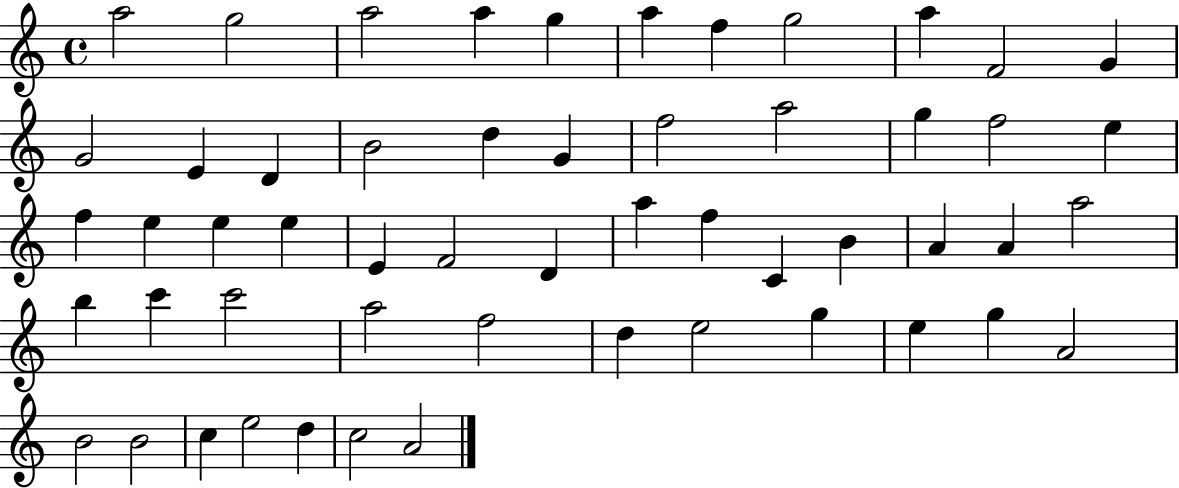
{
  \clef treble
  \time 4/4
  \defaultTimeSignature
  \key c \major
  a''2 g''2 | a''2 a''4 g''4 | a''4 f''4 g''2 | a''4 f'2 g'4 | \break g'2 e'4 d'4 | b'2 d''4 g'4 | f''2 a''2 | g''4 f''2 e''4 | \break f''4 e''4 e''4 e''4 | e'4 f'2 d'4 | a''4 f''4 c'4 b'4 | a'4 a'4 a''2 | \break b''4 c'''4 c'''2 | a''2 f''2 | d''4 e''2 g''4 | e''4 g''4 a'2 | \break b'2 b'2 | c''4 e''2 d''4 | c''2 a'2 | \bar "|."
}